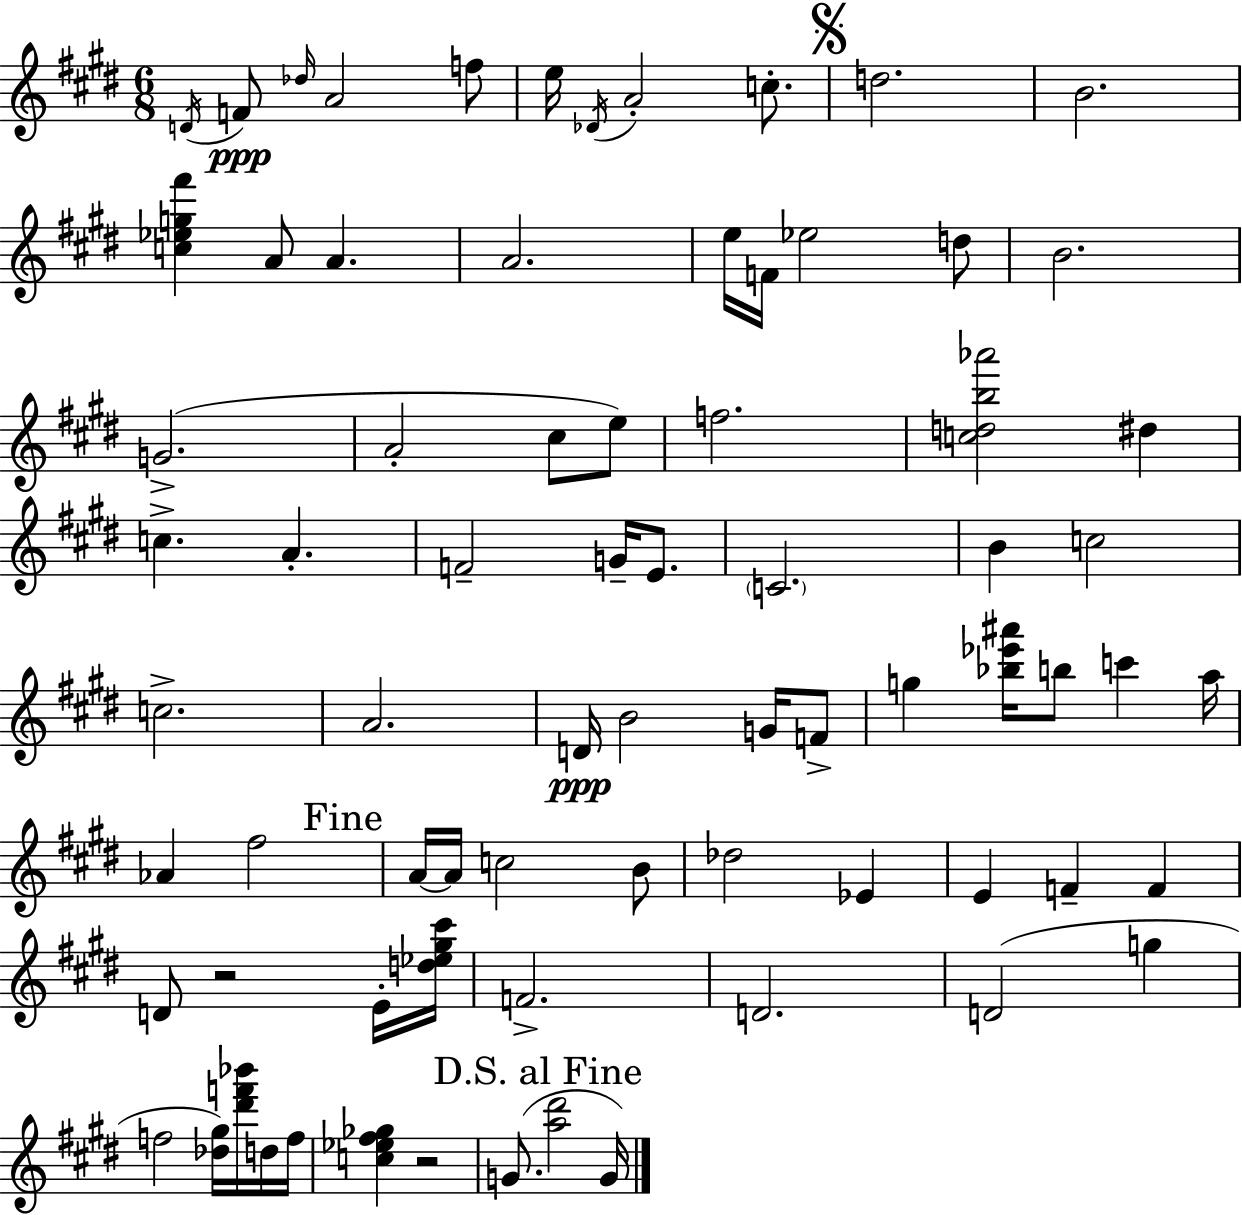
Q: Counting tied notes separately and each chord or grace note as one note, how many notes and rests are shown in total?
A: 75